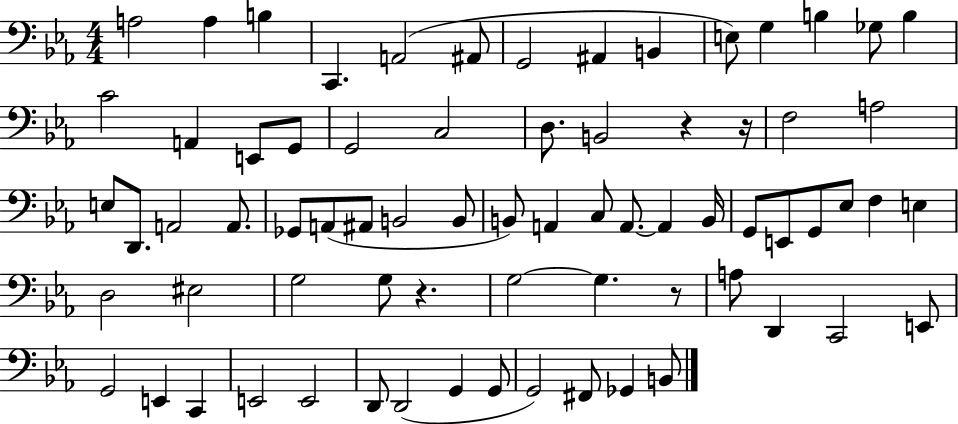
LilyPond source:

{
  \clef bass
  \numericTimeSignature
  \time 4/4
  \key ees \major
  a2 a4 b4 | c,4. a,2( ais,8 | g,2 ais,4 b,4 | e8) g4 b4 ges8 b4 | \break c'2 a,4 e,8 g,8 | g,2 c2 | d8. b,2 r4 r16 | f2 a2 | \break e8 d,8. a,2 a,8. | ges,8 a,8( ais,8 b,2 b,8 | b,8) a,4 c8 a,8.~ a,4 b,16 | g,8 e,8 g,8 ees8 f4 e4 | \break d2 eis2 | g2 g8 r4. | g2~ g4. r8 | a8 d,4 c,2 e,8 | \break g,2 e,4 c,4 | e,2 e,2 | d,8 d,2( g,4 g,8 | g,2) fis,8 ges,4 b,8 | \break \bar "|."
}